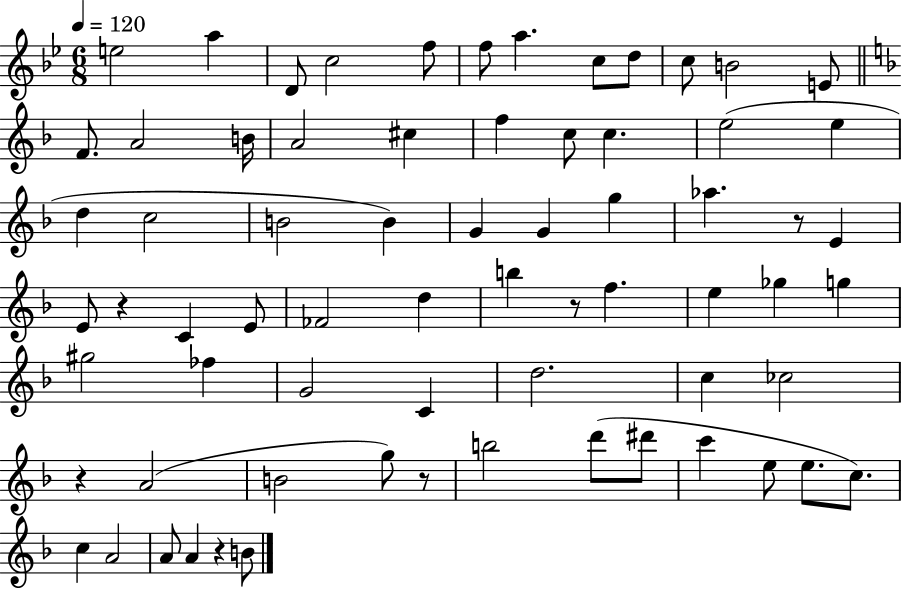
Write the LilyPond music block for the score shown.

{
  \clef treble
  \numericTimeSignature
  \time 6/8
  \key bes \major
  \tempo 4 = 120
  e''2 a''4 | d'8 c''2 f''8 | f''8 a''4. c''8 d''8 | c''8 b'2 e'8 | \break \bar "||" \break \key f \major f'8. a'2 b'16 | a'2 cis''4 | f''4 c''8 c''4. | e''2( e''4 | \break d''4 c''2 | b'2 b'4) | g'4 g'4 g''4 | aes''4. r8 e'4 | \break e'8 r4 c'4 e'8 | fes'2 d''4 | b''4 r8 f''4. | e''4 ges''4 g''4 | \break gis''2 fes''4 | g'2 c'4 | d''2. | c''4 ces''2 | \break r4 a'2( | b'2 g''8) r8 | b''2 d'''8( dis'''8 | c'''4 e''8 e''8. c''8.) | \break c''4 a'2 | a'8 a'4 r4 b'8 | \bar "|."
}